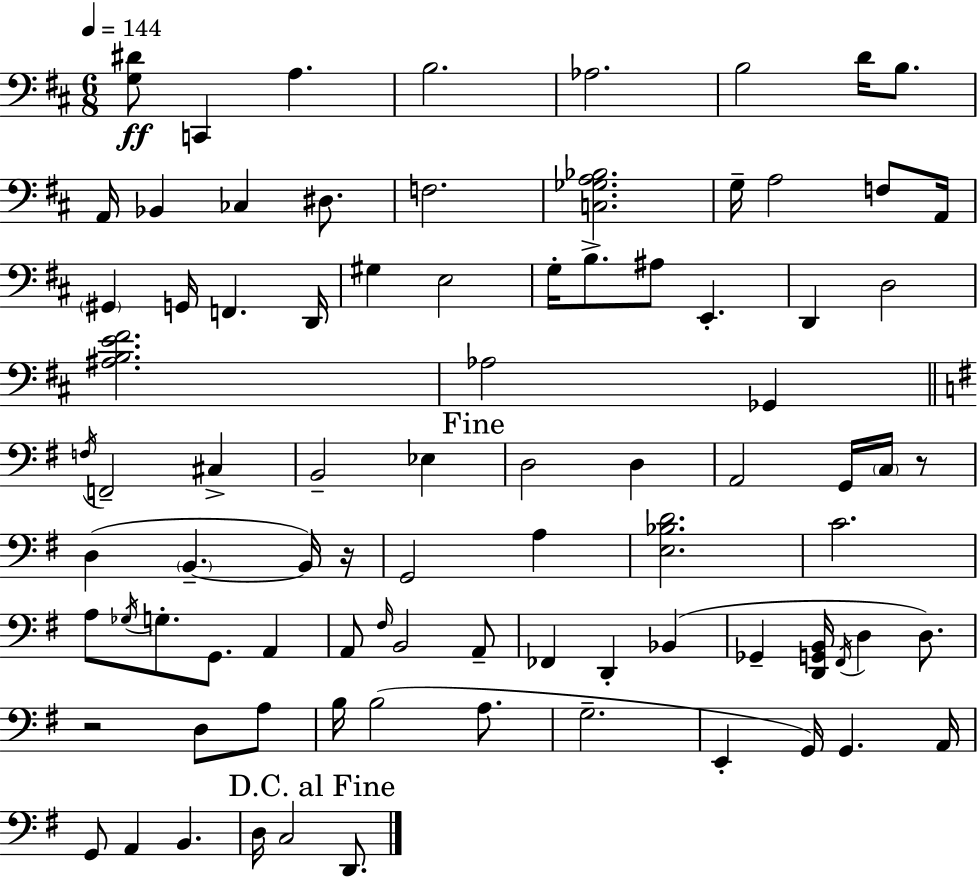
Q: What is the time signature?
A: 6/8